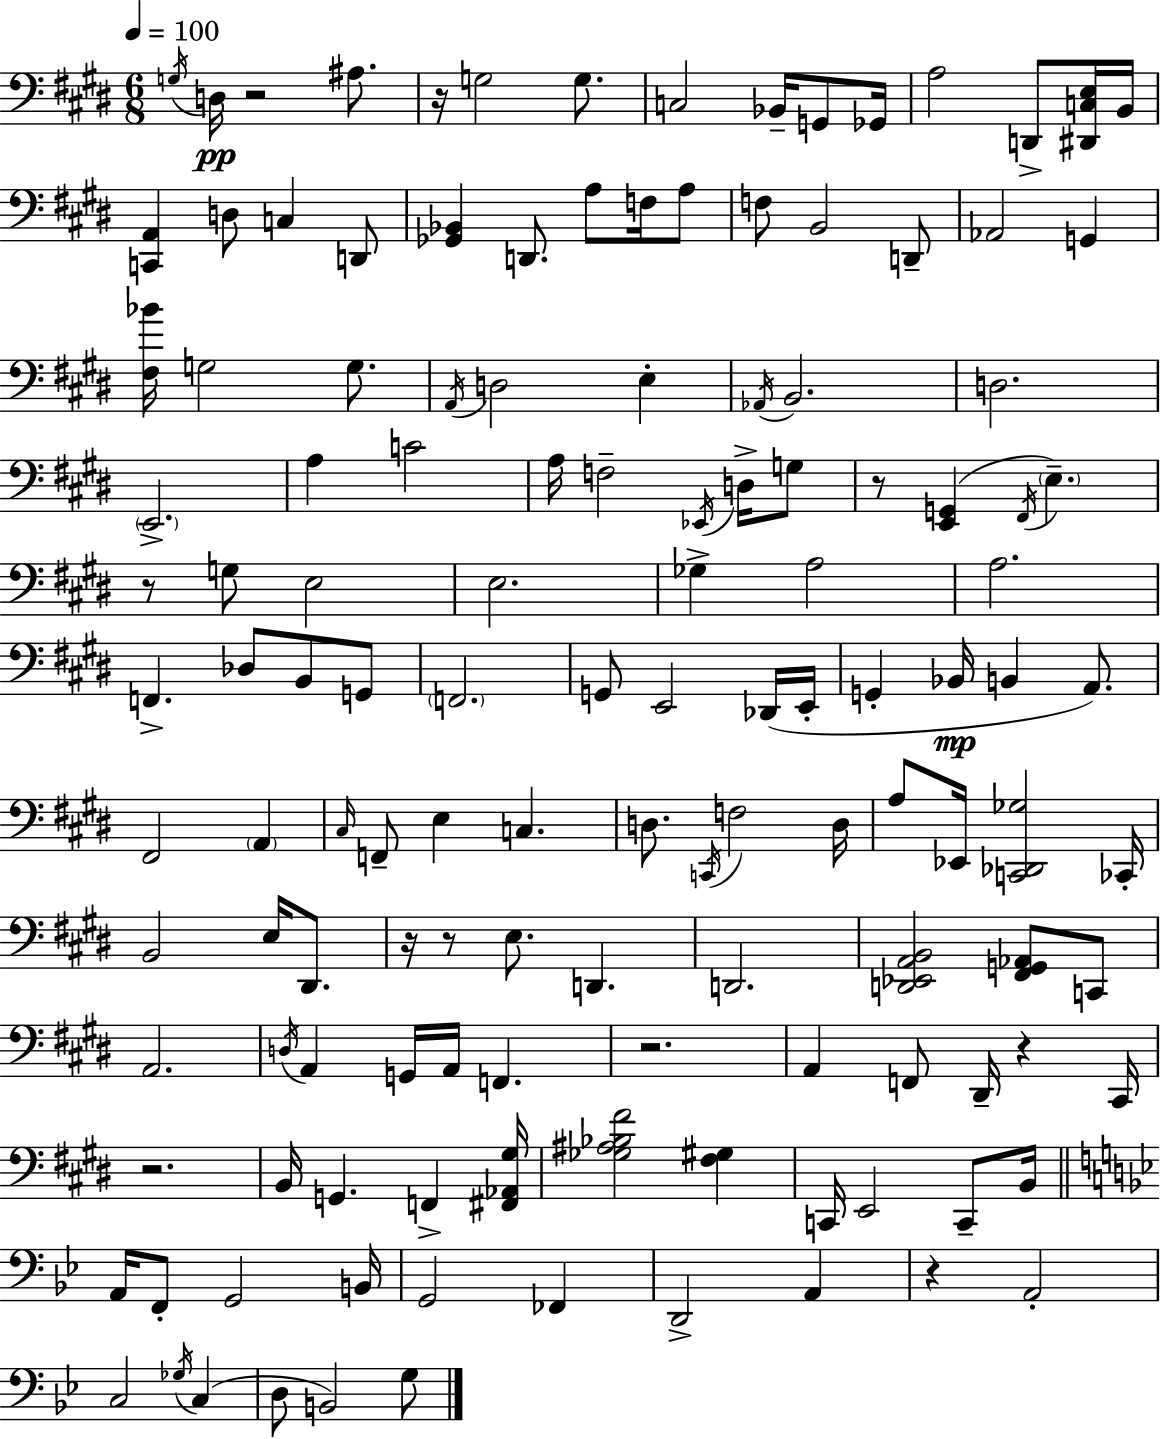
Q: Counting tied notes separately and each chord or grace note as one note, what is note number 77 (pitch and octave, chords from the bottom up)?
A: A3